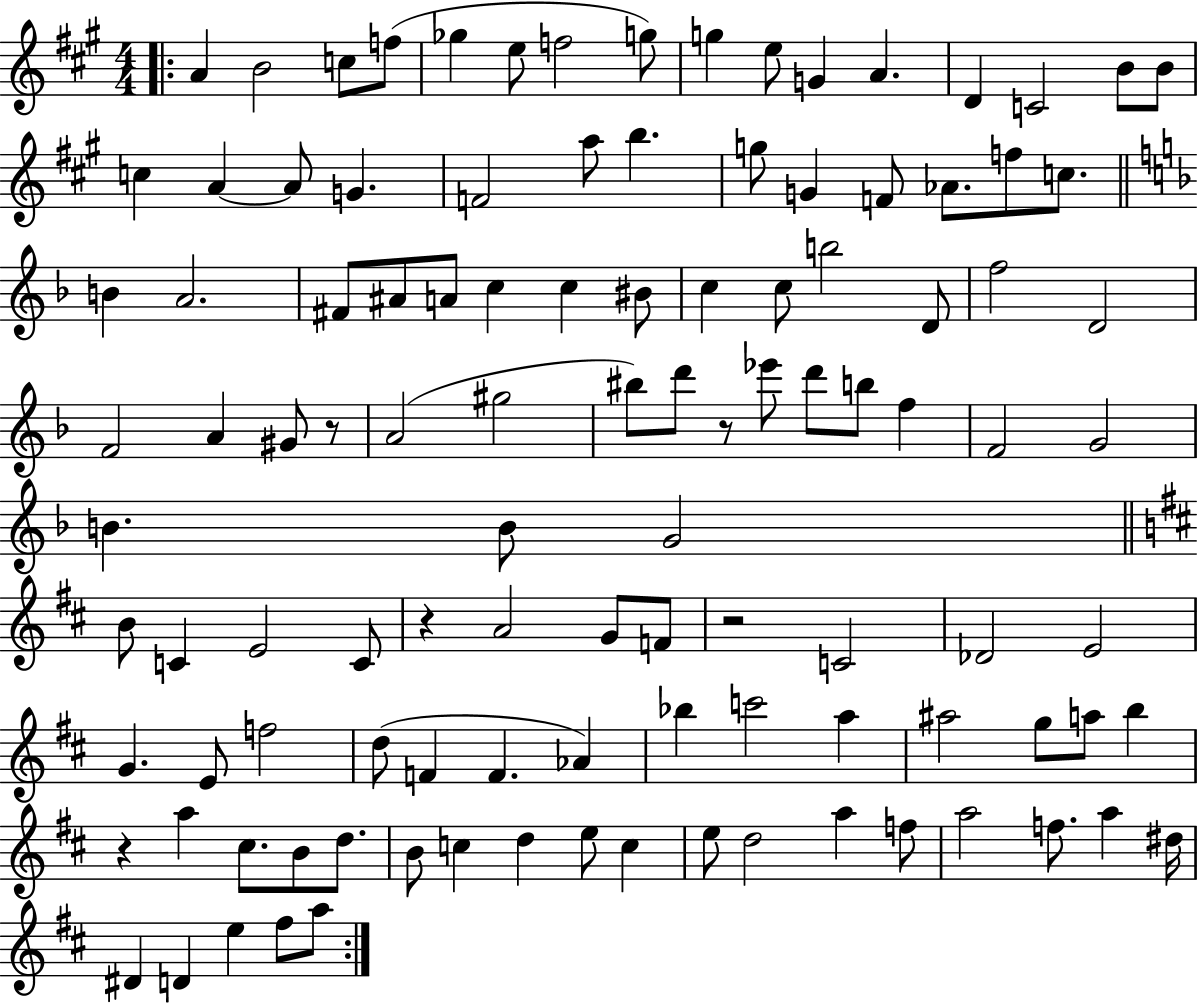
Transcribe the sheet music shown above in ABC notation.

X:1
T:
M:4/4
L:1/8
K:A
|: A2 B4 =c (=f | _g2 e =f4 =g) | =g2 e =G2 A3 | D2 =C4 B B |
=c2 A2- A =G3 | =F4 a b3 | =g =G2 =F _A3/2 =f =c3/2 ||
K:F
=B2 A6 | ^F ^A =A c2 c2 ^B | c2 c =b4 D | f4 D4 |
F4 A2 ^G z | (A4 ^g4 | ^b) d' z _e' d' =b f2 | F4 G4 |
=B3 =B G4 ||
K:D
B =C2 E4 =C | z2 A4 G =F | z4 =C4 | _D4 E4 |
G3 E =f4 | (d =F2 =F3 _A2) | _b2 =c'4 a2 | ^a4 g =a b2 |
z2 a2 c3/2 B d3/2 | B =c2 d2 e =c2 | e d4 a2 =f | a4 =f3/2 a2 ^d/2 |
^D2 =D2 e2 f a :|